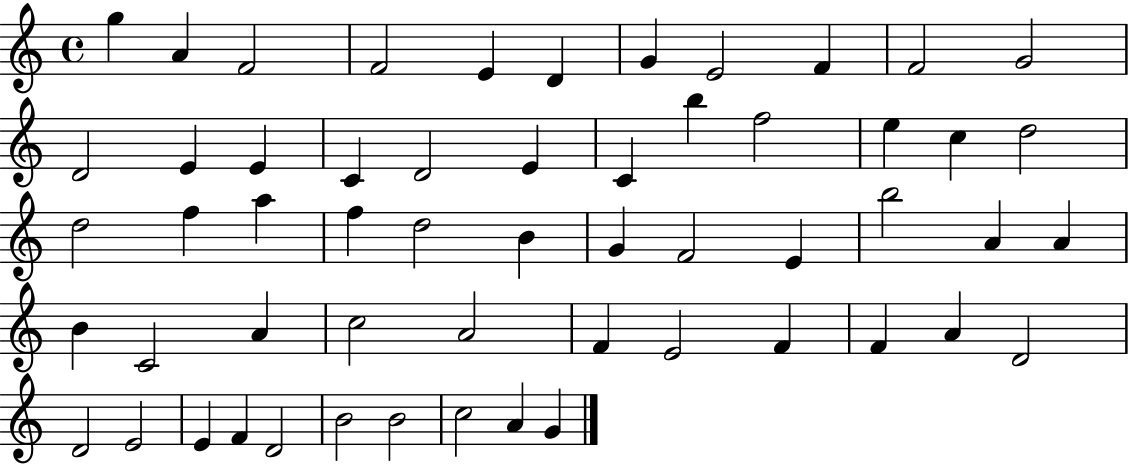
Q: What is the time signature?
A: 4/4